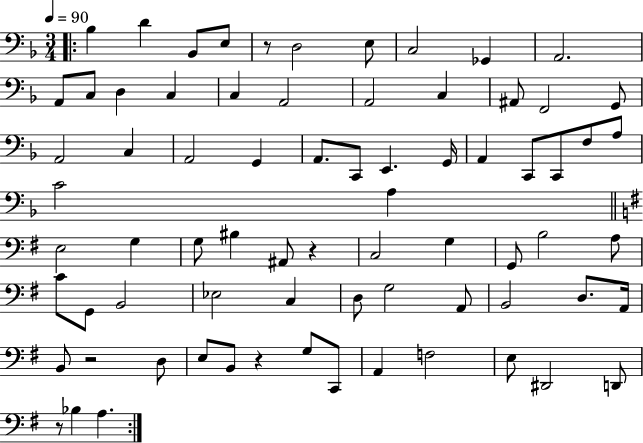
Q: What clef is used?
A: bass